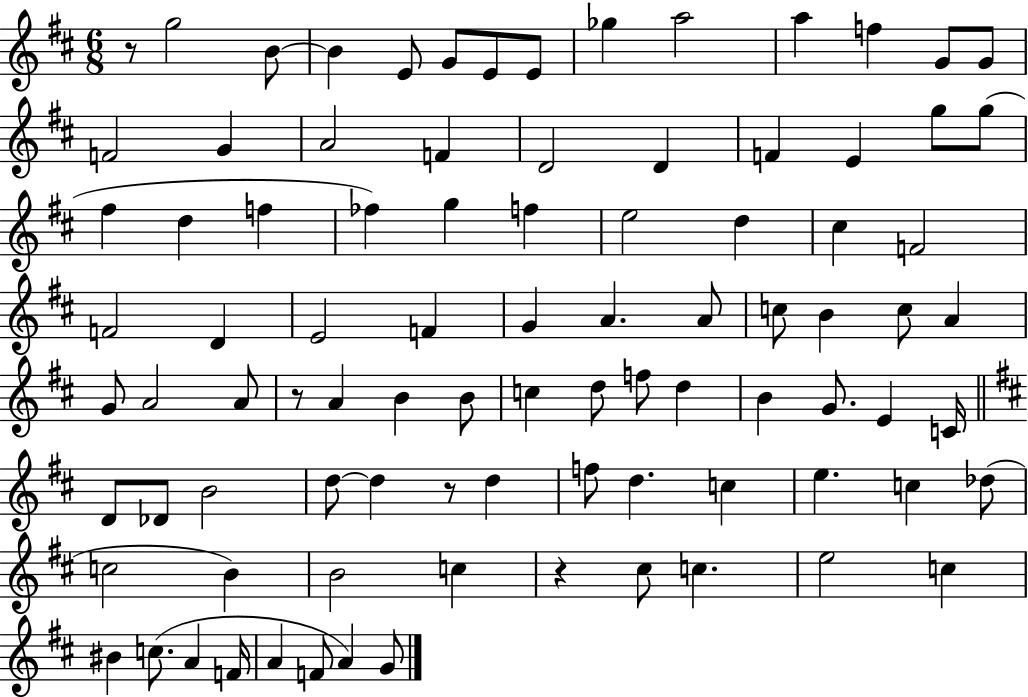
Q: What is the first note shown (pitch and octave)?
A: G5